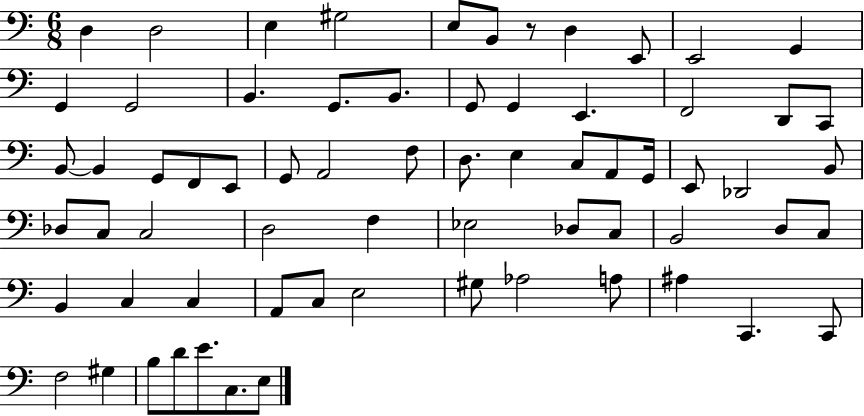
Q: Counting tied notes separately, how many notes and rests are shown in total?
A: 68